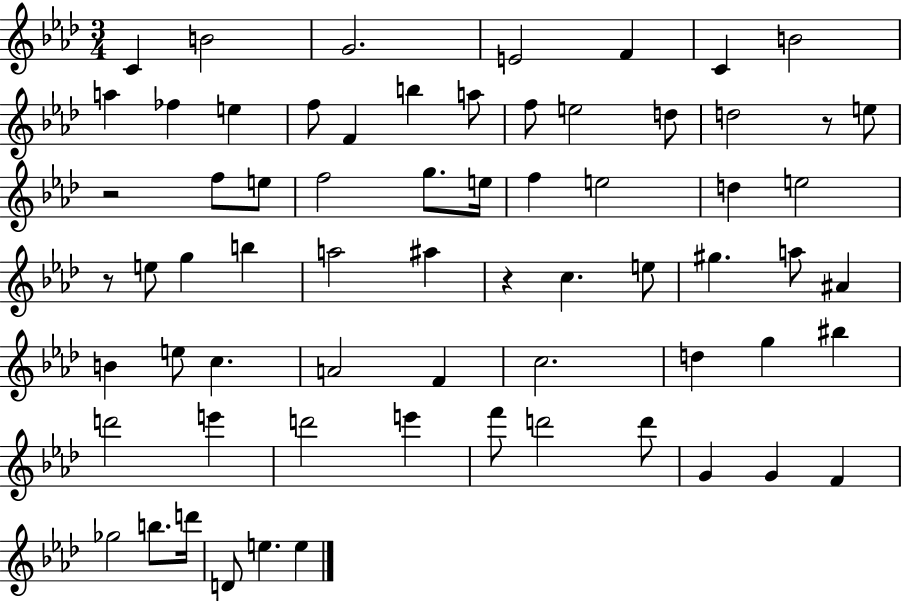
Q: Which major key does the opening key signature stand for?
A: Ab major